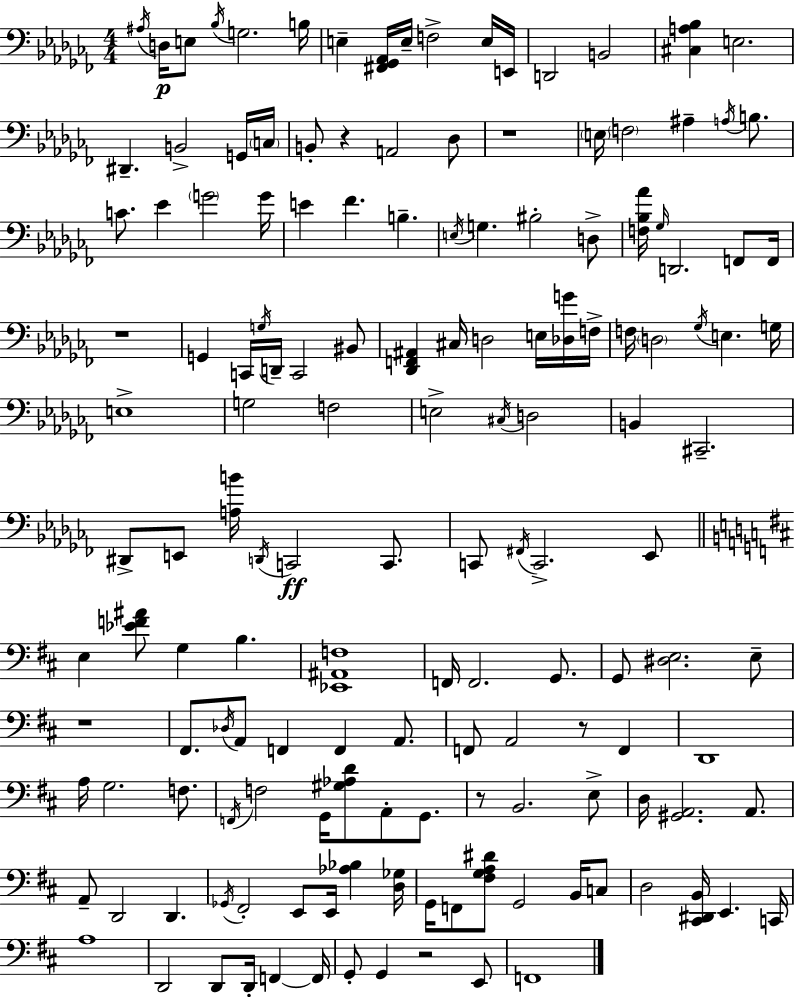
X:1
T:
M:4/4
L:1/8
K:Abm clef=bass
{/^A,/2} !p!=D,/2 =E, {/B,/2} =G,6 =B,/2 | !tenuto!=E,2 [^F,,G,,A,,]/2 !tenuto!=E,/2 !accent!=F,4 =E,/2 =E,,/2 | =D,,4 =B,,4 | [^C,=A,B,]2 =E,6 |
!tenuto!^D,,3 !accent!=B,,4 =G,,/2 =C,/2 | .=B,, z2 =A,,4 D, | z8 | =E,/2 =F,4 !tenuto!^A,2 {/=A,/2} =B,3/2 |
=C3/2 E2 =G4 =G/2 | =E2 F3 !tenuto!=B,3 | {/=E,/2} =G,3 .^B,4 !accent!=D, | [=F,B,A]/2 {G,/2} =D,,6 =F,, =F,,/2 |
z8 | =G,,2 =C,,/2 {/=G,/2} !tenuto!=D,,/2 =C,,4 ^B,, | [D,,=F,,^A,,]2 ^C,/2 =D,4 =E,/2 [_D,=G]/2 !accent!=F,/2 | =F,/2 =D,4 {/G,/2} =E,3 =G,/2 |
!accent!=E,8 | =G,4 =F,4 | !accent!=E,4 {/^C,/2} =D,4 | =B,,2 !tenuto!^C,,6 |
!accent!^D,, =E,, [=A,=B]/2 {/=D,,/2} !ff!=C,,4 =C,,3/2 | =C,, {/^F,,/2} !accent!=C,,6 E,, ||
K:Bm clef=bass
E,2 [_E=F^A] G,2 B,3 | [_E,,^A,,=F,]8 | =F,,/2 =F,,6 G,,3/2 | G,, [^D,E,]6 !tenuto!E, |
z8 | F,,3/2 {/_D,/2} A,, =F,,2 =F,,2 A,,3/2 | =F,, A,,4 z =F,,2 | D,,8 |
A,/2 G,6 =F,3/2 | {/=F,,/2} =F,4 G,,/2 [^G,_A,D] .=A,, =G,,3/2 | z B,,6 !accent!E, | D,/2 [^G,,A,,]6 A,,3/2 |
!tenuto!A,, D,,4 D,,3 | {/_G,,/2} .F,,4 E,, E,,/2 [_A,_B,]2 [D,_G,]/2 | G,,/2 =F,, [^F,G,A,^D] G,,4 B,,/2 =C, | D,4 [C,,^D,,B,,]/2 E,,3 =C,,/2 |
A,8 | D,,4 D,, .D,,/2 =F,,2- =F,,/2 | .G,, G,,2 z4 E,, | =F,,8 |]